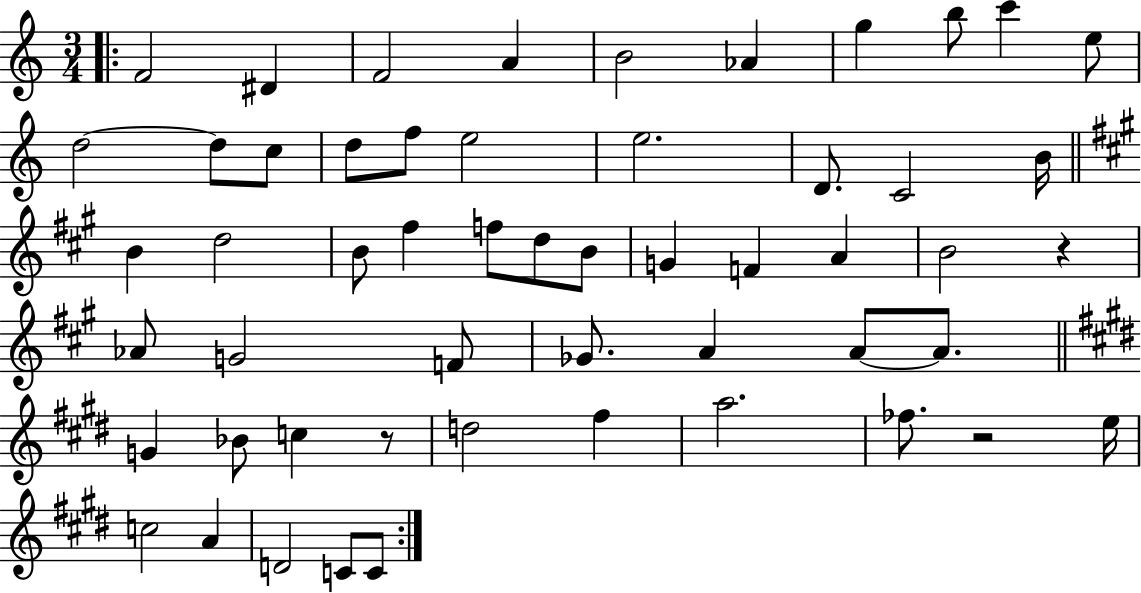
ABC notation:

X:1
T:
M:3/4
L:1/8
K:C
|: F4 ^D2 | F4 A2 | B4 _A2 | g2 b c'2 e |
d4- d c | d f e4 | e6 | D3/2 C4 B/2 ||
K:A
B2 d4 | B f2 =f d B | =G2 =F2 A2 | B4 z2 |
_A =G4 =F | _G3/2 A2 A- A3/2 ||
K:E
=G2 _B =c2 z | =d4 f2 | a6 | _f3/2 z4 e/2 |
=c4 A2 | =D4 =C =C :|